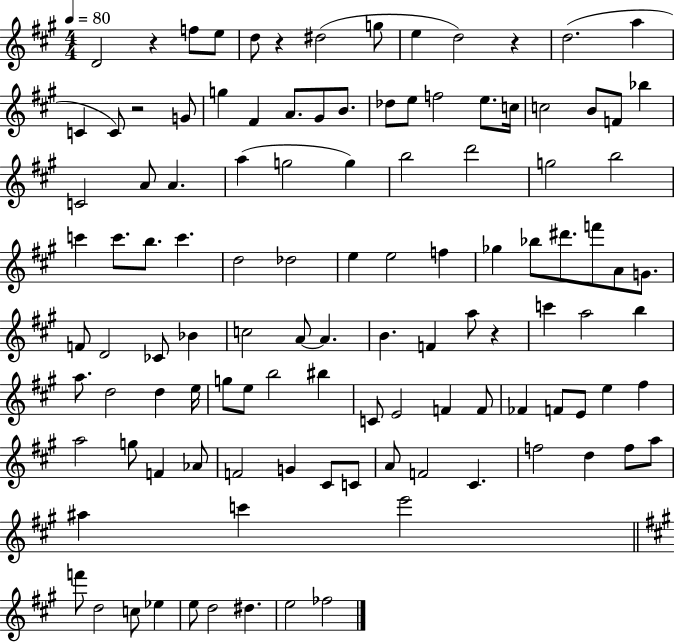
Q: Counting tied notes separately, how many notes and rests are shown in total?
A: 114